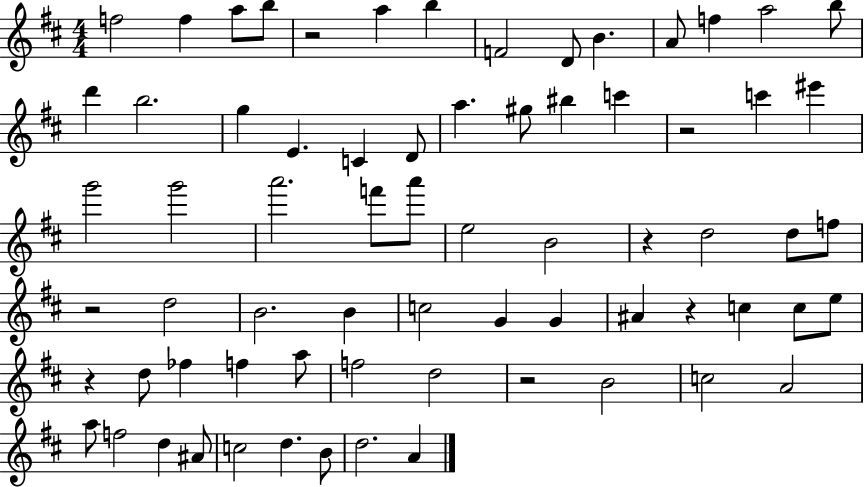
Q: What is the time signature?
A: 4/4